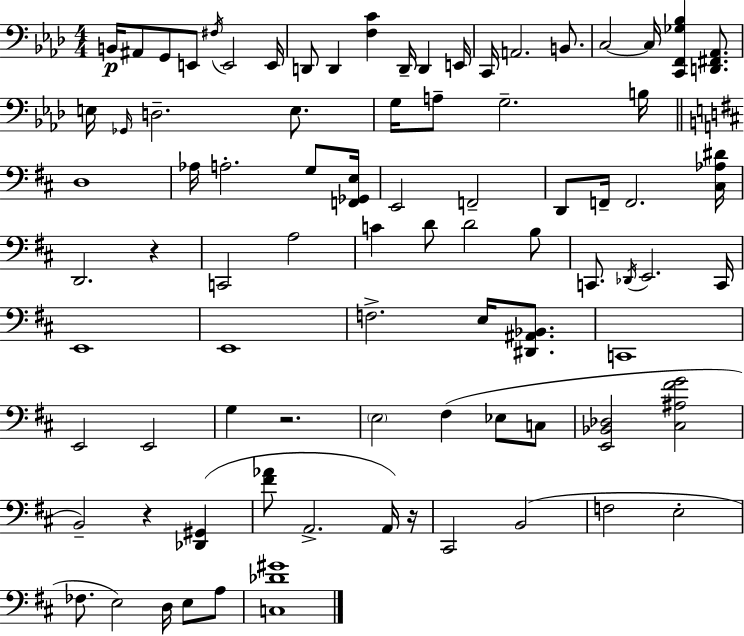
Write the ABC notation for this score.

X:1
T:
M:4/4
L:1/8
K:Ab clef=bass
!p!=B,,/2 ^A,, G,, =E,, {/^F,/2} =E,,4 =E,,/2 | =D,, =D,,2 [F,C]2 !tenuto!=D,,/2 =D,,2 =E,,/2 | C,,/2 =A,,6 =B,,3/2 | C,4- C,/2 [C,,F,,_G,B,]2 [=D,,^F,,A,,]3/2 |
=E,/2 {_G,,/2} !tenuto!=D,6 =E,3/2 | G,/2 !tenuto!=A, !tenuto!G,6 =B,/2 ||
K:Bm clef=bass
D,8 | _A,/2 .=A,6 G, [=F,,_G,,E,]/2 | E,,4 !tenuto!=F,,4 | D,, !tenuto!=F,,/2 =F,,6 [C,_A,^D]/2 |
D,,6 z2 | =C,,4 A,4 | =C2 D D4 B, | =C,,3/2 {/_D,,/2} E,,6 =C,,/2 |
E,,8 | E,,8 | !accent!=F,6 E,/2 [^D,,^A,,_B,,]3/2 | =C,,8 |
E,,4 E,,4 | G,2 z6 | E,4 (F,2 _E, =C, | [E,,_B,,_D,]4 [C,^A,FG]4 |
!tenuto!B,,4) z2 ([_D,,^G,,]2 | [F_A] !accent!=A,,6 =A,,/2) z/2 | C,,4 (B,,4 | =F,4 .E,4 |
_F,3/2 E,4) D,/2 E, A, | [=C,_D^G]8 |]